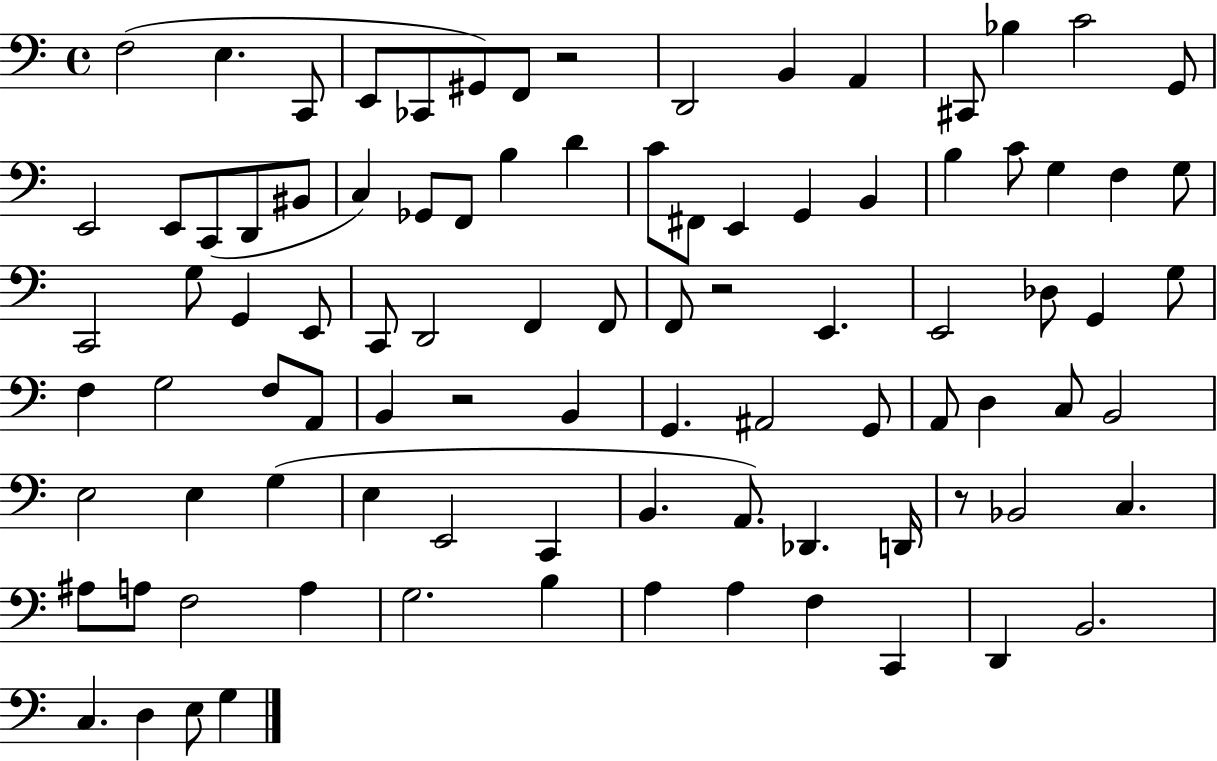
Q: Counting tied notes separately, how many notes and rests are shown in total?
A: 93